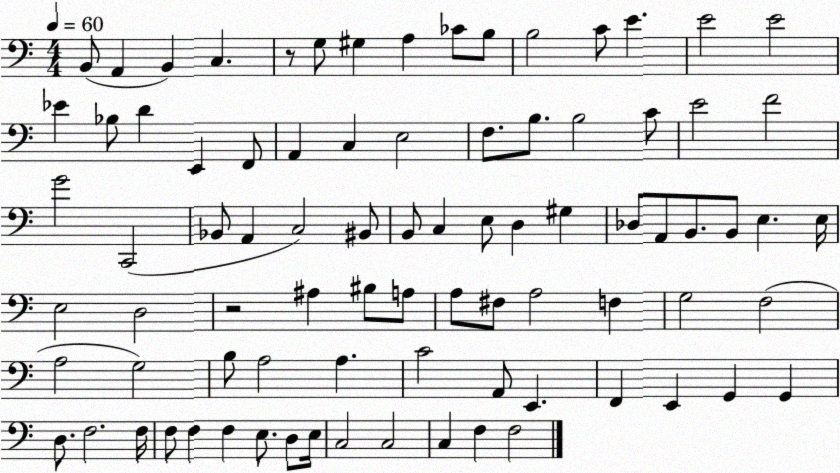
X:1
T:
M:4/4
L:1/8
Q:1/4=60
K:C clef=bass
(B,, A,,2 B,,2) C,3 | z G, ^G,2 A,2 _C B, | B,4 C E3 | E4 E4 |
_E2 _B, D2 =E,,2 F,, | A,,2 C,2 E,4 | F,3/2 B,3/2 B,4 C | E4 F4 |
G4 (C,,4 | _B,, A,,2 C,4) ^B,, | B,, C,2 E, D,2 ^G,2 | _D, A,, B,,3/2 B,, E,3 E,/2 |
E,4 D,4 | z4 ^A,2 ^B, =A, | A, ^F, A,4 =F,2 | G,4 (F,4 |
A,4 G,4) | B, A,4 A,3 | C4 A,, E,,3 | F,,2 E,,2 G,,2 G,,2 |
D,3/2 F,6 F,/2 | F, F,2 F,2 E,3/2 D, E,/2 | C,4 C,4 | C,2 F,2 F,4 |]